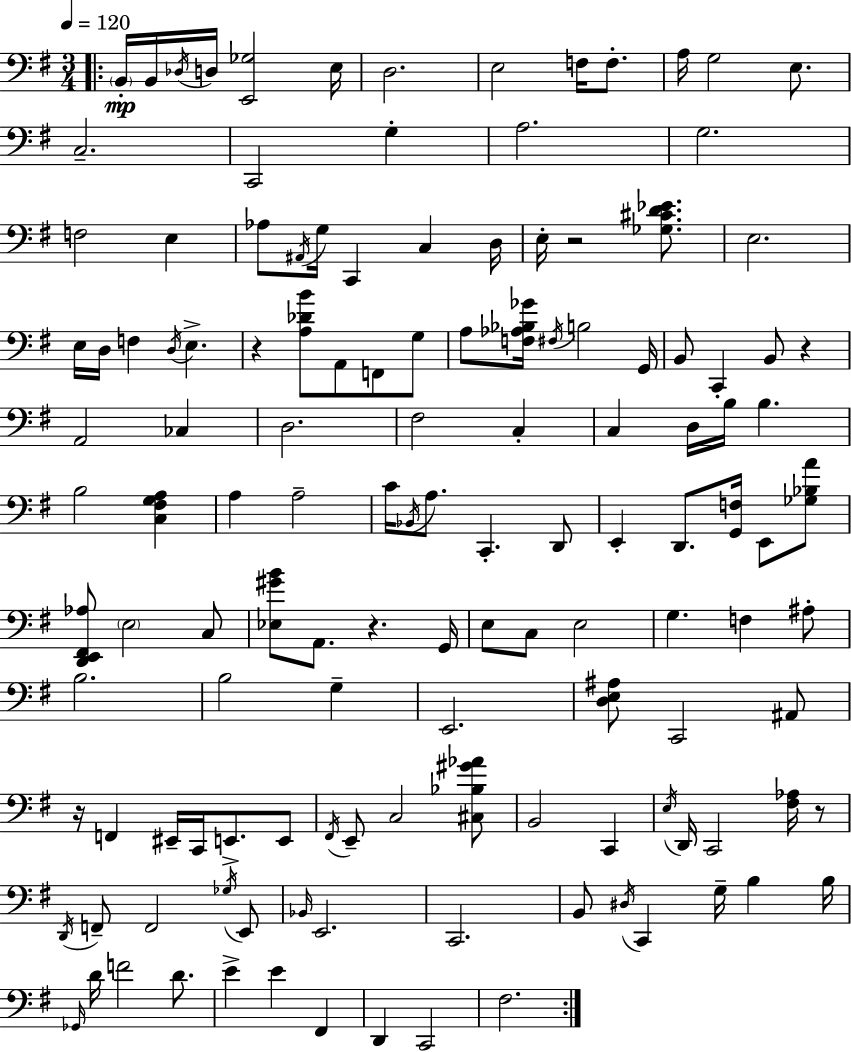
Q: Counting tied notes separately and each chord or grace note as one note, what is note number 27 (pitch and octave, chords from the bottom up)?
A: E3